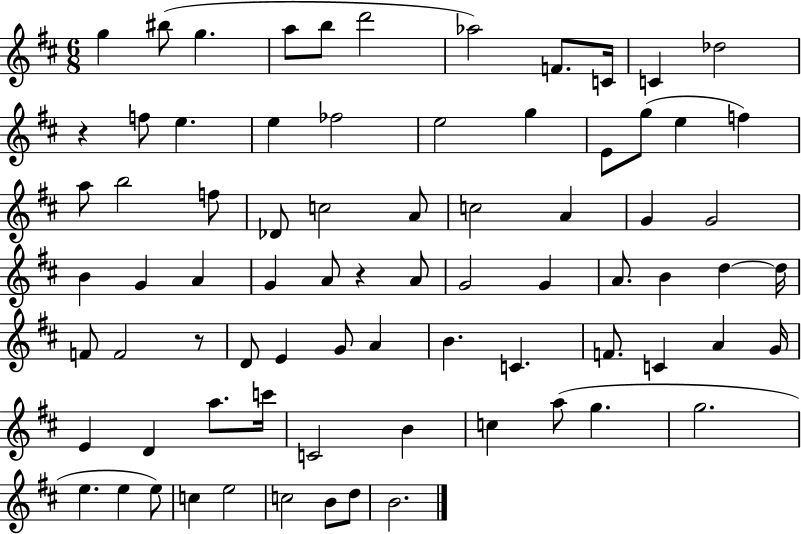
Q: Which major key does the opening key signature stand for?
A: D major